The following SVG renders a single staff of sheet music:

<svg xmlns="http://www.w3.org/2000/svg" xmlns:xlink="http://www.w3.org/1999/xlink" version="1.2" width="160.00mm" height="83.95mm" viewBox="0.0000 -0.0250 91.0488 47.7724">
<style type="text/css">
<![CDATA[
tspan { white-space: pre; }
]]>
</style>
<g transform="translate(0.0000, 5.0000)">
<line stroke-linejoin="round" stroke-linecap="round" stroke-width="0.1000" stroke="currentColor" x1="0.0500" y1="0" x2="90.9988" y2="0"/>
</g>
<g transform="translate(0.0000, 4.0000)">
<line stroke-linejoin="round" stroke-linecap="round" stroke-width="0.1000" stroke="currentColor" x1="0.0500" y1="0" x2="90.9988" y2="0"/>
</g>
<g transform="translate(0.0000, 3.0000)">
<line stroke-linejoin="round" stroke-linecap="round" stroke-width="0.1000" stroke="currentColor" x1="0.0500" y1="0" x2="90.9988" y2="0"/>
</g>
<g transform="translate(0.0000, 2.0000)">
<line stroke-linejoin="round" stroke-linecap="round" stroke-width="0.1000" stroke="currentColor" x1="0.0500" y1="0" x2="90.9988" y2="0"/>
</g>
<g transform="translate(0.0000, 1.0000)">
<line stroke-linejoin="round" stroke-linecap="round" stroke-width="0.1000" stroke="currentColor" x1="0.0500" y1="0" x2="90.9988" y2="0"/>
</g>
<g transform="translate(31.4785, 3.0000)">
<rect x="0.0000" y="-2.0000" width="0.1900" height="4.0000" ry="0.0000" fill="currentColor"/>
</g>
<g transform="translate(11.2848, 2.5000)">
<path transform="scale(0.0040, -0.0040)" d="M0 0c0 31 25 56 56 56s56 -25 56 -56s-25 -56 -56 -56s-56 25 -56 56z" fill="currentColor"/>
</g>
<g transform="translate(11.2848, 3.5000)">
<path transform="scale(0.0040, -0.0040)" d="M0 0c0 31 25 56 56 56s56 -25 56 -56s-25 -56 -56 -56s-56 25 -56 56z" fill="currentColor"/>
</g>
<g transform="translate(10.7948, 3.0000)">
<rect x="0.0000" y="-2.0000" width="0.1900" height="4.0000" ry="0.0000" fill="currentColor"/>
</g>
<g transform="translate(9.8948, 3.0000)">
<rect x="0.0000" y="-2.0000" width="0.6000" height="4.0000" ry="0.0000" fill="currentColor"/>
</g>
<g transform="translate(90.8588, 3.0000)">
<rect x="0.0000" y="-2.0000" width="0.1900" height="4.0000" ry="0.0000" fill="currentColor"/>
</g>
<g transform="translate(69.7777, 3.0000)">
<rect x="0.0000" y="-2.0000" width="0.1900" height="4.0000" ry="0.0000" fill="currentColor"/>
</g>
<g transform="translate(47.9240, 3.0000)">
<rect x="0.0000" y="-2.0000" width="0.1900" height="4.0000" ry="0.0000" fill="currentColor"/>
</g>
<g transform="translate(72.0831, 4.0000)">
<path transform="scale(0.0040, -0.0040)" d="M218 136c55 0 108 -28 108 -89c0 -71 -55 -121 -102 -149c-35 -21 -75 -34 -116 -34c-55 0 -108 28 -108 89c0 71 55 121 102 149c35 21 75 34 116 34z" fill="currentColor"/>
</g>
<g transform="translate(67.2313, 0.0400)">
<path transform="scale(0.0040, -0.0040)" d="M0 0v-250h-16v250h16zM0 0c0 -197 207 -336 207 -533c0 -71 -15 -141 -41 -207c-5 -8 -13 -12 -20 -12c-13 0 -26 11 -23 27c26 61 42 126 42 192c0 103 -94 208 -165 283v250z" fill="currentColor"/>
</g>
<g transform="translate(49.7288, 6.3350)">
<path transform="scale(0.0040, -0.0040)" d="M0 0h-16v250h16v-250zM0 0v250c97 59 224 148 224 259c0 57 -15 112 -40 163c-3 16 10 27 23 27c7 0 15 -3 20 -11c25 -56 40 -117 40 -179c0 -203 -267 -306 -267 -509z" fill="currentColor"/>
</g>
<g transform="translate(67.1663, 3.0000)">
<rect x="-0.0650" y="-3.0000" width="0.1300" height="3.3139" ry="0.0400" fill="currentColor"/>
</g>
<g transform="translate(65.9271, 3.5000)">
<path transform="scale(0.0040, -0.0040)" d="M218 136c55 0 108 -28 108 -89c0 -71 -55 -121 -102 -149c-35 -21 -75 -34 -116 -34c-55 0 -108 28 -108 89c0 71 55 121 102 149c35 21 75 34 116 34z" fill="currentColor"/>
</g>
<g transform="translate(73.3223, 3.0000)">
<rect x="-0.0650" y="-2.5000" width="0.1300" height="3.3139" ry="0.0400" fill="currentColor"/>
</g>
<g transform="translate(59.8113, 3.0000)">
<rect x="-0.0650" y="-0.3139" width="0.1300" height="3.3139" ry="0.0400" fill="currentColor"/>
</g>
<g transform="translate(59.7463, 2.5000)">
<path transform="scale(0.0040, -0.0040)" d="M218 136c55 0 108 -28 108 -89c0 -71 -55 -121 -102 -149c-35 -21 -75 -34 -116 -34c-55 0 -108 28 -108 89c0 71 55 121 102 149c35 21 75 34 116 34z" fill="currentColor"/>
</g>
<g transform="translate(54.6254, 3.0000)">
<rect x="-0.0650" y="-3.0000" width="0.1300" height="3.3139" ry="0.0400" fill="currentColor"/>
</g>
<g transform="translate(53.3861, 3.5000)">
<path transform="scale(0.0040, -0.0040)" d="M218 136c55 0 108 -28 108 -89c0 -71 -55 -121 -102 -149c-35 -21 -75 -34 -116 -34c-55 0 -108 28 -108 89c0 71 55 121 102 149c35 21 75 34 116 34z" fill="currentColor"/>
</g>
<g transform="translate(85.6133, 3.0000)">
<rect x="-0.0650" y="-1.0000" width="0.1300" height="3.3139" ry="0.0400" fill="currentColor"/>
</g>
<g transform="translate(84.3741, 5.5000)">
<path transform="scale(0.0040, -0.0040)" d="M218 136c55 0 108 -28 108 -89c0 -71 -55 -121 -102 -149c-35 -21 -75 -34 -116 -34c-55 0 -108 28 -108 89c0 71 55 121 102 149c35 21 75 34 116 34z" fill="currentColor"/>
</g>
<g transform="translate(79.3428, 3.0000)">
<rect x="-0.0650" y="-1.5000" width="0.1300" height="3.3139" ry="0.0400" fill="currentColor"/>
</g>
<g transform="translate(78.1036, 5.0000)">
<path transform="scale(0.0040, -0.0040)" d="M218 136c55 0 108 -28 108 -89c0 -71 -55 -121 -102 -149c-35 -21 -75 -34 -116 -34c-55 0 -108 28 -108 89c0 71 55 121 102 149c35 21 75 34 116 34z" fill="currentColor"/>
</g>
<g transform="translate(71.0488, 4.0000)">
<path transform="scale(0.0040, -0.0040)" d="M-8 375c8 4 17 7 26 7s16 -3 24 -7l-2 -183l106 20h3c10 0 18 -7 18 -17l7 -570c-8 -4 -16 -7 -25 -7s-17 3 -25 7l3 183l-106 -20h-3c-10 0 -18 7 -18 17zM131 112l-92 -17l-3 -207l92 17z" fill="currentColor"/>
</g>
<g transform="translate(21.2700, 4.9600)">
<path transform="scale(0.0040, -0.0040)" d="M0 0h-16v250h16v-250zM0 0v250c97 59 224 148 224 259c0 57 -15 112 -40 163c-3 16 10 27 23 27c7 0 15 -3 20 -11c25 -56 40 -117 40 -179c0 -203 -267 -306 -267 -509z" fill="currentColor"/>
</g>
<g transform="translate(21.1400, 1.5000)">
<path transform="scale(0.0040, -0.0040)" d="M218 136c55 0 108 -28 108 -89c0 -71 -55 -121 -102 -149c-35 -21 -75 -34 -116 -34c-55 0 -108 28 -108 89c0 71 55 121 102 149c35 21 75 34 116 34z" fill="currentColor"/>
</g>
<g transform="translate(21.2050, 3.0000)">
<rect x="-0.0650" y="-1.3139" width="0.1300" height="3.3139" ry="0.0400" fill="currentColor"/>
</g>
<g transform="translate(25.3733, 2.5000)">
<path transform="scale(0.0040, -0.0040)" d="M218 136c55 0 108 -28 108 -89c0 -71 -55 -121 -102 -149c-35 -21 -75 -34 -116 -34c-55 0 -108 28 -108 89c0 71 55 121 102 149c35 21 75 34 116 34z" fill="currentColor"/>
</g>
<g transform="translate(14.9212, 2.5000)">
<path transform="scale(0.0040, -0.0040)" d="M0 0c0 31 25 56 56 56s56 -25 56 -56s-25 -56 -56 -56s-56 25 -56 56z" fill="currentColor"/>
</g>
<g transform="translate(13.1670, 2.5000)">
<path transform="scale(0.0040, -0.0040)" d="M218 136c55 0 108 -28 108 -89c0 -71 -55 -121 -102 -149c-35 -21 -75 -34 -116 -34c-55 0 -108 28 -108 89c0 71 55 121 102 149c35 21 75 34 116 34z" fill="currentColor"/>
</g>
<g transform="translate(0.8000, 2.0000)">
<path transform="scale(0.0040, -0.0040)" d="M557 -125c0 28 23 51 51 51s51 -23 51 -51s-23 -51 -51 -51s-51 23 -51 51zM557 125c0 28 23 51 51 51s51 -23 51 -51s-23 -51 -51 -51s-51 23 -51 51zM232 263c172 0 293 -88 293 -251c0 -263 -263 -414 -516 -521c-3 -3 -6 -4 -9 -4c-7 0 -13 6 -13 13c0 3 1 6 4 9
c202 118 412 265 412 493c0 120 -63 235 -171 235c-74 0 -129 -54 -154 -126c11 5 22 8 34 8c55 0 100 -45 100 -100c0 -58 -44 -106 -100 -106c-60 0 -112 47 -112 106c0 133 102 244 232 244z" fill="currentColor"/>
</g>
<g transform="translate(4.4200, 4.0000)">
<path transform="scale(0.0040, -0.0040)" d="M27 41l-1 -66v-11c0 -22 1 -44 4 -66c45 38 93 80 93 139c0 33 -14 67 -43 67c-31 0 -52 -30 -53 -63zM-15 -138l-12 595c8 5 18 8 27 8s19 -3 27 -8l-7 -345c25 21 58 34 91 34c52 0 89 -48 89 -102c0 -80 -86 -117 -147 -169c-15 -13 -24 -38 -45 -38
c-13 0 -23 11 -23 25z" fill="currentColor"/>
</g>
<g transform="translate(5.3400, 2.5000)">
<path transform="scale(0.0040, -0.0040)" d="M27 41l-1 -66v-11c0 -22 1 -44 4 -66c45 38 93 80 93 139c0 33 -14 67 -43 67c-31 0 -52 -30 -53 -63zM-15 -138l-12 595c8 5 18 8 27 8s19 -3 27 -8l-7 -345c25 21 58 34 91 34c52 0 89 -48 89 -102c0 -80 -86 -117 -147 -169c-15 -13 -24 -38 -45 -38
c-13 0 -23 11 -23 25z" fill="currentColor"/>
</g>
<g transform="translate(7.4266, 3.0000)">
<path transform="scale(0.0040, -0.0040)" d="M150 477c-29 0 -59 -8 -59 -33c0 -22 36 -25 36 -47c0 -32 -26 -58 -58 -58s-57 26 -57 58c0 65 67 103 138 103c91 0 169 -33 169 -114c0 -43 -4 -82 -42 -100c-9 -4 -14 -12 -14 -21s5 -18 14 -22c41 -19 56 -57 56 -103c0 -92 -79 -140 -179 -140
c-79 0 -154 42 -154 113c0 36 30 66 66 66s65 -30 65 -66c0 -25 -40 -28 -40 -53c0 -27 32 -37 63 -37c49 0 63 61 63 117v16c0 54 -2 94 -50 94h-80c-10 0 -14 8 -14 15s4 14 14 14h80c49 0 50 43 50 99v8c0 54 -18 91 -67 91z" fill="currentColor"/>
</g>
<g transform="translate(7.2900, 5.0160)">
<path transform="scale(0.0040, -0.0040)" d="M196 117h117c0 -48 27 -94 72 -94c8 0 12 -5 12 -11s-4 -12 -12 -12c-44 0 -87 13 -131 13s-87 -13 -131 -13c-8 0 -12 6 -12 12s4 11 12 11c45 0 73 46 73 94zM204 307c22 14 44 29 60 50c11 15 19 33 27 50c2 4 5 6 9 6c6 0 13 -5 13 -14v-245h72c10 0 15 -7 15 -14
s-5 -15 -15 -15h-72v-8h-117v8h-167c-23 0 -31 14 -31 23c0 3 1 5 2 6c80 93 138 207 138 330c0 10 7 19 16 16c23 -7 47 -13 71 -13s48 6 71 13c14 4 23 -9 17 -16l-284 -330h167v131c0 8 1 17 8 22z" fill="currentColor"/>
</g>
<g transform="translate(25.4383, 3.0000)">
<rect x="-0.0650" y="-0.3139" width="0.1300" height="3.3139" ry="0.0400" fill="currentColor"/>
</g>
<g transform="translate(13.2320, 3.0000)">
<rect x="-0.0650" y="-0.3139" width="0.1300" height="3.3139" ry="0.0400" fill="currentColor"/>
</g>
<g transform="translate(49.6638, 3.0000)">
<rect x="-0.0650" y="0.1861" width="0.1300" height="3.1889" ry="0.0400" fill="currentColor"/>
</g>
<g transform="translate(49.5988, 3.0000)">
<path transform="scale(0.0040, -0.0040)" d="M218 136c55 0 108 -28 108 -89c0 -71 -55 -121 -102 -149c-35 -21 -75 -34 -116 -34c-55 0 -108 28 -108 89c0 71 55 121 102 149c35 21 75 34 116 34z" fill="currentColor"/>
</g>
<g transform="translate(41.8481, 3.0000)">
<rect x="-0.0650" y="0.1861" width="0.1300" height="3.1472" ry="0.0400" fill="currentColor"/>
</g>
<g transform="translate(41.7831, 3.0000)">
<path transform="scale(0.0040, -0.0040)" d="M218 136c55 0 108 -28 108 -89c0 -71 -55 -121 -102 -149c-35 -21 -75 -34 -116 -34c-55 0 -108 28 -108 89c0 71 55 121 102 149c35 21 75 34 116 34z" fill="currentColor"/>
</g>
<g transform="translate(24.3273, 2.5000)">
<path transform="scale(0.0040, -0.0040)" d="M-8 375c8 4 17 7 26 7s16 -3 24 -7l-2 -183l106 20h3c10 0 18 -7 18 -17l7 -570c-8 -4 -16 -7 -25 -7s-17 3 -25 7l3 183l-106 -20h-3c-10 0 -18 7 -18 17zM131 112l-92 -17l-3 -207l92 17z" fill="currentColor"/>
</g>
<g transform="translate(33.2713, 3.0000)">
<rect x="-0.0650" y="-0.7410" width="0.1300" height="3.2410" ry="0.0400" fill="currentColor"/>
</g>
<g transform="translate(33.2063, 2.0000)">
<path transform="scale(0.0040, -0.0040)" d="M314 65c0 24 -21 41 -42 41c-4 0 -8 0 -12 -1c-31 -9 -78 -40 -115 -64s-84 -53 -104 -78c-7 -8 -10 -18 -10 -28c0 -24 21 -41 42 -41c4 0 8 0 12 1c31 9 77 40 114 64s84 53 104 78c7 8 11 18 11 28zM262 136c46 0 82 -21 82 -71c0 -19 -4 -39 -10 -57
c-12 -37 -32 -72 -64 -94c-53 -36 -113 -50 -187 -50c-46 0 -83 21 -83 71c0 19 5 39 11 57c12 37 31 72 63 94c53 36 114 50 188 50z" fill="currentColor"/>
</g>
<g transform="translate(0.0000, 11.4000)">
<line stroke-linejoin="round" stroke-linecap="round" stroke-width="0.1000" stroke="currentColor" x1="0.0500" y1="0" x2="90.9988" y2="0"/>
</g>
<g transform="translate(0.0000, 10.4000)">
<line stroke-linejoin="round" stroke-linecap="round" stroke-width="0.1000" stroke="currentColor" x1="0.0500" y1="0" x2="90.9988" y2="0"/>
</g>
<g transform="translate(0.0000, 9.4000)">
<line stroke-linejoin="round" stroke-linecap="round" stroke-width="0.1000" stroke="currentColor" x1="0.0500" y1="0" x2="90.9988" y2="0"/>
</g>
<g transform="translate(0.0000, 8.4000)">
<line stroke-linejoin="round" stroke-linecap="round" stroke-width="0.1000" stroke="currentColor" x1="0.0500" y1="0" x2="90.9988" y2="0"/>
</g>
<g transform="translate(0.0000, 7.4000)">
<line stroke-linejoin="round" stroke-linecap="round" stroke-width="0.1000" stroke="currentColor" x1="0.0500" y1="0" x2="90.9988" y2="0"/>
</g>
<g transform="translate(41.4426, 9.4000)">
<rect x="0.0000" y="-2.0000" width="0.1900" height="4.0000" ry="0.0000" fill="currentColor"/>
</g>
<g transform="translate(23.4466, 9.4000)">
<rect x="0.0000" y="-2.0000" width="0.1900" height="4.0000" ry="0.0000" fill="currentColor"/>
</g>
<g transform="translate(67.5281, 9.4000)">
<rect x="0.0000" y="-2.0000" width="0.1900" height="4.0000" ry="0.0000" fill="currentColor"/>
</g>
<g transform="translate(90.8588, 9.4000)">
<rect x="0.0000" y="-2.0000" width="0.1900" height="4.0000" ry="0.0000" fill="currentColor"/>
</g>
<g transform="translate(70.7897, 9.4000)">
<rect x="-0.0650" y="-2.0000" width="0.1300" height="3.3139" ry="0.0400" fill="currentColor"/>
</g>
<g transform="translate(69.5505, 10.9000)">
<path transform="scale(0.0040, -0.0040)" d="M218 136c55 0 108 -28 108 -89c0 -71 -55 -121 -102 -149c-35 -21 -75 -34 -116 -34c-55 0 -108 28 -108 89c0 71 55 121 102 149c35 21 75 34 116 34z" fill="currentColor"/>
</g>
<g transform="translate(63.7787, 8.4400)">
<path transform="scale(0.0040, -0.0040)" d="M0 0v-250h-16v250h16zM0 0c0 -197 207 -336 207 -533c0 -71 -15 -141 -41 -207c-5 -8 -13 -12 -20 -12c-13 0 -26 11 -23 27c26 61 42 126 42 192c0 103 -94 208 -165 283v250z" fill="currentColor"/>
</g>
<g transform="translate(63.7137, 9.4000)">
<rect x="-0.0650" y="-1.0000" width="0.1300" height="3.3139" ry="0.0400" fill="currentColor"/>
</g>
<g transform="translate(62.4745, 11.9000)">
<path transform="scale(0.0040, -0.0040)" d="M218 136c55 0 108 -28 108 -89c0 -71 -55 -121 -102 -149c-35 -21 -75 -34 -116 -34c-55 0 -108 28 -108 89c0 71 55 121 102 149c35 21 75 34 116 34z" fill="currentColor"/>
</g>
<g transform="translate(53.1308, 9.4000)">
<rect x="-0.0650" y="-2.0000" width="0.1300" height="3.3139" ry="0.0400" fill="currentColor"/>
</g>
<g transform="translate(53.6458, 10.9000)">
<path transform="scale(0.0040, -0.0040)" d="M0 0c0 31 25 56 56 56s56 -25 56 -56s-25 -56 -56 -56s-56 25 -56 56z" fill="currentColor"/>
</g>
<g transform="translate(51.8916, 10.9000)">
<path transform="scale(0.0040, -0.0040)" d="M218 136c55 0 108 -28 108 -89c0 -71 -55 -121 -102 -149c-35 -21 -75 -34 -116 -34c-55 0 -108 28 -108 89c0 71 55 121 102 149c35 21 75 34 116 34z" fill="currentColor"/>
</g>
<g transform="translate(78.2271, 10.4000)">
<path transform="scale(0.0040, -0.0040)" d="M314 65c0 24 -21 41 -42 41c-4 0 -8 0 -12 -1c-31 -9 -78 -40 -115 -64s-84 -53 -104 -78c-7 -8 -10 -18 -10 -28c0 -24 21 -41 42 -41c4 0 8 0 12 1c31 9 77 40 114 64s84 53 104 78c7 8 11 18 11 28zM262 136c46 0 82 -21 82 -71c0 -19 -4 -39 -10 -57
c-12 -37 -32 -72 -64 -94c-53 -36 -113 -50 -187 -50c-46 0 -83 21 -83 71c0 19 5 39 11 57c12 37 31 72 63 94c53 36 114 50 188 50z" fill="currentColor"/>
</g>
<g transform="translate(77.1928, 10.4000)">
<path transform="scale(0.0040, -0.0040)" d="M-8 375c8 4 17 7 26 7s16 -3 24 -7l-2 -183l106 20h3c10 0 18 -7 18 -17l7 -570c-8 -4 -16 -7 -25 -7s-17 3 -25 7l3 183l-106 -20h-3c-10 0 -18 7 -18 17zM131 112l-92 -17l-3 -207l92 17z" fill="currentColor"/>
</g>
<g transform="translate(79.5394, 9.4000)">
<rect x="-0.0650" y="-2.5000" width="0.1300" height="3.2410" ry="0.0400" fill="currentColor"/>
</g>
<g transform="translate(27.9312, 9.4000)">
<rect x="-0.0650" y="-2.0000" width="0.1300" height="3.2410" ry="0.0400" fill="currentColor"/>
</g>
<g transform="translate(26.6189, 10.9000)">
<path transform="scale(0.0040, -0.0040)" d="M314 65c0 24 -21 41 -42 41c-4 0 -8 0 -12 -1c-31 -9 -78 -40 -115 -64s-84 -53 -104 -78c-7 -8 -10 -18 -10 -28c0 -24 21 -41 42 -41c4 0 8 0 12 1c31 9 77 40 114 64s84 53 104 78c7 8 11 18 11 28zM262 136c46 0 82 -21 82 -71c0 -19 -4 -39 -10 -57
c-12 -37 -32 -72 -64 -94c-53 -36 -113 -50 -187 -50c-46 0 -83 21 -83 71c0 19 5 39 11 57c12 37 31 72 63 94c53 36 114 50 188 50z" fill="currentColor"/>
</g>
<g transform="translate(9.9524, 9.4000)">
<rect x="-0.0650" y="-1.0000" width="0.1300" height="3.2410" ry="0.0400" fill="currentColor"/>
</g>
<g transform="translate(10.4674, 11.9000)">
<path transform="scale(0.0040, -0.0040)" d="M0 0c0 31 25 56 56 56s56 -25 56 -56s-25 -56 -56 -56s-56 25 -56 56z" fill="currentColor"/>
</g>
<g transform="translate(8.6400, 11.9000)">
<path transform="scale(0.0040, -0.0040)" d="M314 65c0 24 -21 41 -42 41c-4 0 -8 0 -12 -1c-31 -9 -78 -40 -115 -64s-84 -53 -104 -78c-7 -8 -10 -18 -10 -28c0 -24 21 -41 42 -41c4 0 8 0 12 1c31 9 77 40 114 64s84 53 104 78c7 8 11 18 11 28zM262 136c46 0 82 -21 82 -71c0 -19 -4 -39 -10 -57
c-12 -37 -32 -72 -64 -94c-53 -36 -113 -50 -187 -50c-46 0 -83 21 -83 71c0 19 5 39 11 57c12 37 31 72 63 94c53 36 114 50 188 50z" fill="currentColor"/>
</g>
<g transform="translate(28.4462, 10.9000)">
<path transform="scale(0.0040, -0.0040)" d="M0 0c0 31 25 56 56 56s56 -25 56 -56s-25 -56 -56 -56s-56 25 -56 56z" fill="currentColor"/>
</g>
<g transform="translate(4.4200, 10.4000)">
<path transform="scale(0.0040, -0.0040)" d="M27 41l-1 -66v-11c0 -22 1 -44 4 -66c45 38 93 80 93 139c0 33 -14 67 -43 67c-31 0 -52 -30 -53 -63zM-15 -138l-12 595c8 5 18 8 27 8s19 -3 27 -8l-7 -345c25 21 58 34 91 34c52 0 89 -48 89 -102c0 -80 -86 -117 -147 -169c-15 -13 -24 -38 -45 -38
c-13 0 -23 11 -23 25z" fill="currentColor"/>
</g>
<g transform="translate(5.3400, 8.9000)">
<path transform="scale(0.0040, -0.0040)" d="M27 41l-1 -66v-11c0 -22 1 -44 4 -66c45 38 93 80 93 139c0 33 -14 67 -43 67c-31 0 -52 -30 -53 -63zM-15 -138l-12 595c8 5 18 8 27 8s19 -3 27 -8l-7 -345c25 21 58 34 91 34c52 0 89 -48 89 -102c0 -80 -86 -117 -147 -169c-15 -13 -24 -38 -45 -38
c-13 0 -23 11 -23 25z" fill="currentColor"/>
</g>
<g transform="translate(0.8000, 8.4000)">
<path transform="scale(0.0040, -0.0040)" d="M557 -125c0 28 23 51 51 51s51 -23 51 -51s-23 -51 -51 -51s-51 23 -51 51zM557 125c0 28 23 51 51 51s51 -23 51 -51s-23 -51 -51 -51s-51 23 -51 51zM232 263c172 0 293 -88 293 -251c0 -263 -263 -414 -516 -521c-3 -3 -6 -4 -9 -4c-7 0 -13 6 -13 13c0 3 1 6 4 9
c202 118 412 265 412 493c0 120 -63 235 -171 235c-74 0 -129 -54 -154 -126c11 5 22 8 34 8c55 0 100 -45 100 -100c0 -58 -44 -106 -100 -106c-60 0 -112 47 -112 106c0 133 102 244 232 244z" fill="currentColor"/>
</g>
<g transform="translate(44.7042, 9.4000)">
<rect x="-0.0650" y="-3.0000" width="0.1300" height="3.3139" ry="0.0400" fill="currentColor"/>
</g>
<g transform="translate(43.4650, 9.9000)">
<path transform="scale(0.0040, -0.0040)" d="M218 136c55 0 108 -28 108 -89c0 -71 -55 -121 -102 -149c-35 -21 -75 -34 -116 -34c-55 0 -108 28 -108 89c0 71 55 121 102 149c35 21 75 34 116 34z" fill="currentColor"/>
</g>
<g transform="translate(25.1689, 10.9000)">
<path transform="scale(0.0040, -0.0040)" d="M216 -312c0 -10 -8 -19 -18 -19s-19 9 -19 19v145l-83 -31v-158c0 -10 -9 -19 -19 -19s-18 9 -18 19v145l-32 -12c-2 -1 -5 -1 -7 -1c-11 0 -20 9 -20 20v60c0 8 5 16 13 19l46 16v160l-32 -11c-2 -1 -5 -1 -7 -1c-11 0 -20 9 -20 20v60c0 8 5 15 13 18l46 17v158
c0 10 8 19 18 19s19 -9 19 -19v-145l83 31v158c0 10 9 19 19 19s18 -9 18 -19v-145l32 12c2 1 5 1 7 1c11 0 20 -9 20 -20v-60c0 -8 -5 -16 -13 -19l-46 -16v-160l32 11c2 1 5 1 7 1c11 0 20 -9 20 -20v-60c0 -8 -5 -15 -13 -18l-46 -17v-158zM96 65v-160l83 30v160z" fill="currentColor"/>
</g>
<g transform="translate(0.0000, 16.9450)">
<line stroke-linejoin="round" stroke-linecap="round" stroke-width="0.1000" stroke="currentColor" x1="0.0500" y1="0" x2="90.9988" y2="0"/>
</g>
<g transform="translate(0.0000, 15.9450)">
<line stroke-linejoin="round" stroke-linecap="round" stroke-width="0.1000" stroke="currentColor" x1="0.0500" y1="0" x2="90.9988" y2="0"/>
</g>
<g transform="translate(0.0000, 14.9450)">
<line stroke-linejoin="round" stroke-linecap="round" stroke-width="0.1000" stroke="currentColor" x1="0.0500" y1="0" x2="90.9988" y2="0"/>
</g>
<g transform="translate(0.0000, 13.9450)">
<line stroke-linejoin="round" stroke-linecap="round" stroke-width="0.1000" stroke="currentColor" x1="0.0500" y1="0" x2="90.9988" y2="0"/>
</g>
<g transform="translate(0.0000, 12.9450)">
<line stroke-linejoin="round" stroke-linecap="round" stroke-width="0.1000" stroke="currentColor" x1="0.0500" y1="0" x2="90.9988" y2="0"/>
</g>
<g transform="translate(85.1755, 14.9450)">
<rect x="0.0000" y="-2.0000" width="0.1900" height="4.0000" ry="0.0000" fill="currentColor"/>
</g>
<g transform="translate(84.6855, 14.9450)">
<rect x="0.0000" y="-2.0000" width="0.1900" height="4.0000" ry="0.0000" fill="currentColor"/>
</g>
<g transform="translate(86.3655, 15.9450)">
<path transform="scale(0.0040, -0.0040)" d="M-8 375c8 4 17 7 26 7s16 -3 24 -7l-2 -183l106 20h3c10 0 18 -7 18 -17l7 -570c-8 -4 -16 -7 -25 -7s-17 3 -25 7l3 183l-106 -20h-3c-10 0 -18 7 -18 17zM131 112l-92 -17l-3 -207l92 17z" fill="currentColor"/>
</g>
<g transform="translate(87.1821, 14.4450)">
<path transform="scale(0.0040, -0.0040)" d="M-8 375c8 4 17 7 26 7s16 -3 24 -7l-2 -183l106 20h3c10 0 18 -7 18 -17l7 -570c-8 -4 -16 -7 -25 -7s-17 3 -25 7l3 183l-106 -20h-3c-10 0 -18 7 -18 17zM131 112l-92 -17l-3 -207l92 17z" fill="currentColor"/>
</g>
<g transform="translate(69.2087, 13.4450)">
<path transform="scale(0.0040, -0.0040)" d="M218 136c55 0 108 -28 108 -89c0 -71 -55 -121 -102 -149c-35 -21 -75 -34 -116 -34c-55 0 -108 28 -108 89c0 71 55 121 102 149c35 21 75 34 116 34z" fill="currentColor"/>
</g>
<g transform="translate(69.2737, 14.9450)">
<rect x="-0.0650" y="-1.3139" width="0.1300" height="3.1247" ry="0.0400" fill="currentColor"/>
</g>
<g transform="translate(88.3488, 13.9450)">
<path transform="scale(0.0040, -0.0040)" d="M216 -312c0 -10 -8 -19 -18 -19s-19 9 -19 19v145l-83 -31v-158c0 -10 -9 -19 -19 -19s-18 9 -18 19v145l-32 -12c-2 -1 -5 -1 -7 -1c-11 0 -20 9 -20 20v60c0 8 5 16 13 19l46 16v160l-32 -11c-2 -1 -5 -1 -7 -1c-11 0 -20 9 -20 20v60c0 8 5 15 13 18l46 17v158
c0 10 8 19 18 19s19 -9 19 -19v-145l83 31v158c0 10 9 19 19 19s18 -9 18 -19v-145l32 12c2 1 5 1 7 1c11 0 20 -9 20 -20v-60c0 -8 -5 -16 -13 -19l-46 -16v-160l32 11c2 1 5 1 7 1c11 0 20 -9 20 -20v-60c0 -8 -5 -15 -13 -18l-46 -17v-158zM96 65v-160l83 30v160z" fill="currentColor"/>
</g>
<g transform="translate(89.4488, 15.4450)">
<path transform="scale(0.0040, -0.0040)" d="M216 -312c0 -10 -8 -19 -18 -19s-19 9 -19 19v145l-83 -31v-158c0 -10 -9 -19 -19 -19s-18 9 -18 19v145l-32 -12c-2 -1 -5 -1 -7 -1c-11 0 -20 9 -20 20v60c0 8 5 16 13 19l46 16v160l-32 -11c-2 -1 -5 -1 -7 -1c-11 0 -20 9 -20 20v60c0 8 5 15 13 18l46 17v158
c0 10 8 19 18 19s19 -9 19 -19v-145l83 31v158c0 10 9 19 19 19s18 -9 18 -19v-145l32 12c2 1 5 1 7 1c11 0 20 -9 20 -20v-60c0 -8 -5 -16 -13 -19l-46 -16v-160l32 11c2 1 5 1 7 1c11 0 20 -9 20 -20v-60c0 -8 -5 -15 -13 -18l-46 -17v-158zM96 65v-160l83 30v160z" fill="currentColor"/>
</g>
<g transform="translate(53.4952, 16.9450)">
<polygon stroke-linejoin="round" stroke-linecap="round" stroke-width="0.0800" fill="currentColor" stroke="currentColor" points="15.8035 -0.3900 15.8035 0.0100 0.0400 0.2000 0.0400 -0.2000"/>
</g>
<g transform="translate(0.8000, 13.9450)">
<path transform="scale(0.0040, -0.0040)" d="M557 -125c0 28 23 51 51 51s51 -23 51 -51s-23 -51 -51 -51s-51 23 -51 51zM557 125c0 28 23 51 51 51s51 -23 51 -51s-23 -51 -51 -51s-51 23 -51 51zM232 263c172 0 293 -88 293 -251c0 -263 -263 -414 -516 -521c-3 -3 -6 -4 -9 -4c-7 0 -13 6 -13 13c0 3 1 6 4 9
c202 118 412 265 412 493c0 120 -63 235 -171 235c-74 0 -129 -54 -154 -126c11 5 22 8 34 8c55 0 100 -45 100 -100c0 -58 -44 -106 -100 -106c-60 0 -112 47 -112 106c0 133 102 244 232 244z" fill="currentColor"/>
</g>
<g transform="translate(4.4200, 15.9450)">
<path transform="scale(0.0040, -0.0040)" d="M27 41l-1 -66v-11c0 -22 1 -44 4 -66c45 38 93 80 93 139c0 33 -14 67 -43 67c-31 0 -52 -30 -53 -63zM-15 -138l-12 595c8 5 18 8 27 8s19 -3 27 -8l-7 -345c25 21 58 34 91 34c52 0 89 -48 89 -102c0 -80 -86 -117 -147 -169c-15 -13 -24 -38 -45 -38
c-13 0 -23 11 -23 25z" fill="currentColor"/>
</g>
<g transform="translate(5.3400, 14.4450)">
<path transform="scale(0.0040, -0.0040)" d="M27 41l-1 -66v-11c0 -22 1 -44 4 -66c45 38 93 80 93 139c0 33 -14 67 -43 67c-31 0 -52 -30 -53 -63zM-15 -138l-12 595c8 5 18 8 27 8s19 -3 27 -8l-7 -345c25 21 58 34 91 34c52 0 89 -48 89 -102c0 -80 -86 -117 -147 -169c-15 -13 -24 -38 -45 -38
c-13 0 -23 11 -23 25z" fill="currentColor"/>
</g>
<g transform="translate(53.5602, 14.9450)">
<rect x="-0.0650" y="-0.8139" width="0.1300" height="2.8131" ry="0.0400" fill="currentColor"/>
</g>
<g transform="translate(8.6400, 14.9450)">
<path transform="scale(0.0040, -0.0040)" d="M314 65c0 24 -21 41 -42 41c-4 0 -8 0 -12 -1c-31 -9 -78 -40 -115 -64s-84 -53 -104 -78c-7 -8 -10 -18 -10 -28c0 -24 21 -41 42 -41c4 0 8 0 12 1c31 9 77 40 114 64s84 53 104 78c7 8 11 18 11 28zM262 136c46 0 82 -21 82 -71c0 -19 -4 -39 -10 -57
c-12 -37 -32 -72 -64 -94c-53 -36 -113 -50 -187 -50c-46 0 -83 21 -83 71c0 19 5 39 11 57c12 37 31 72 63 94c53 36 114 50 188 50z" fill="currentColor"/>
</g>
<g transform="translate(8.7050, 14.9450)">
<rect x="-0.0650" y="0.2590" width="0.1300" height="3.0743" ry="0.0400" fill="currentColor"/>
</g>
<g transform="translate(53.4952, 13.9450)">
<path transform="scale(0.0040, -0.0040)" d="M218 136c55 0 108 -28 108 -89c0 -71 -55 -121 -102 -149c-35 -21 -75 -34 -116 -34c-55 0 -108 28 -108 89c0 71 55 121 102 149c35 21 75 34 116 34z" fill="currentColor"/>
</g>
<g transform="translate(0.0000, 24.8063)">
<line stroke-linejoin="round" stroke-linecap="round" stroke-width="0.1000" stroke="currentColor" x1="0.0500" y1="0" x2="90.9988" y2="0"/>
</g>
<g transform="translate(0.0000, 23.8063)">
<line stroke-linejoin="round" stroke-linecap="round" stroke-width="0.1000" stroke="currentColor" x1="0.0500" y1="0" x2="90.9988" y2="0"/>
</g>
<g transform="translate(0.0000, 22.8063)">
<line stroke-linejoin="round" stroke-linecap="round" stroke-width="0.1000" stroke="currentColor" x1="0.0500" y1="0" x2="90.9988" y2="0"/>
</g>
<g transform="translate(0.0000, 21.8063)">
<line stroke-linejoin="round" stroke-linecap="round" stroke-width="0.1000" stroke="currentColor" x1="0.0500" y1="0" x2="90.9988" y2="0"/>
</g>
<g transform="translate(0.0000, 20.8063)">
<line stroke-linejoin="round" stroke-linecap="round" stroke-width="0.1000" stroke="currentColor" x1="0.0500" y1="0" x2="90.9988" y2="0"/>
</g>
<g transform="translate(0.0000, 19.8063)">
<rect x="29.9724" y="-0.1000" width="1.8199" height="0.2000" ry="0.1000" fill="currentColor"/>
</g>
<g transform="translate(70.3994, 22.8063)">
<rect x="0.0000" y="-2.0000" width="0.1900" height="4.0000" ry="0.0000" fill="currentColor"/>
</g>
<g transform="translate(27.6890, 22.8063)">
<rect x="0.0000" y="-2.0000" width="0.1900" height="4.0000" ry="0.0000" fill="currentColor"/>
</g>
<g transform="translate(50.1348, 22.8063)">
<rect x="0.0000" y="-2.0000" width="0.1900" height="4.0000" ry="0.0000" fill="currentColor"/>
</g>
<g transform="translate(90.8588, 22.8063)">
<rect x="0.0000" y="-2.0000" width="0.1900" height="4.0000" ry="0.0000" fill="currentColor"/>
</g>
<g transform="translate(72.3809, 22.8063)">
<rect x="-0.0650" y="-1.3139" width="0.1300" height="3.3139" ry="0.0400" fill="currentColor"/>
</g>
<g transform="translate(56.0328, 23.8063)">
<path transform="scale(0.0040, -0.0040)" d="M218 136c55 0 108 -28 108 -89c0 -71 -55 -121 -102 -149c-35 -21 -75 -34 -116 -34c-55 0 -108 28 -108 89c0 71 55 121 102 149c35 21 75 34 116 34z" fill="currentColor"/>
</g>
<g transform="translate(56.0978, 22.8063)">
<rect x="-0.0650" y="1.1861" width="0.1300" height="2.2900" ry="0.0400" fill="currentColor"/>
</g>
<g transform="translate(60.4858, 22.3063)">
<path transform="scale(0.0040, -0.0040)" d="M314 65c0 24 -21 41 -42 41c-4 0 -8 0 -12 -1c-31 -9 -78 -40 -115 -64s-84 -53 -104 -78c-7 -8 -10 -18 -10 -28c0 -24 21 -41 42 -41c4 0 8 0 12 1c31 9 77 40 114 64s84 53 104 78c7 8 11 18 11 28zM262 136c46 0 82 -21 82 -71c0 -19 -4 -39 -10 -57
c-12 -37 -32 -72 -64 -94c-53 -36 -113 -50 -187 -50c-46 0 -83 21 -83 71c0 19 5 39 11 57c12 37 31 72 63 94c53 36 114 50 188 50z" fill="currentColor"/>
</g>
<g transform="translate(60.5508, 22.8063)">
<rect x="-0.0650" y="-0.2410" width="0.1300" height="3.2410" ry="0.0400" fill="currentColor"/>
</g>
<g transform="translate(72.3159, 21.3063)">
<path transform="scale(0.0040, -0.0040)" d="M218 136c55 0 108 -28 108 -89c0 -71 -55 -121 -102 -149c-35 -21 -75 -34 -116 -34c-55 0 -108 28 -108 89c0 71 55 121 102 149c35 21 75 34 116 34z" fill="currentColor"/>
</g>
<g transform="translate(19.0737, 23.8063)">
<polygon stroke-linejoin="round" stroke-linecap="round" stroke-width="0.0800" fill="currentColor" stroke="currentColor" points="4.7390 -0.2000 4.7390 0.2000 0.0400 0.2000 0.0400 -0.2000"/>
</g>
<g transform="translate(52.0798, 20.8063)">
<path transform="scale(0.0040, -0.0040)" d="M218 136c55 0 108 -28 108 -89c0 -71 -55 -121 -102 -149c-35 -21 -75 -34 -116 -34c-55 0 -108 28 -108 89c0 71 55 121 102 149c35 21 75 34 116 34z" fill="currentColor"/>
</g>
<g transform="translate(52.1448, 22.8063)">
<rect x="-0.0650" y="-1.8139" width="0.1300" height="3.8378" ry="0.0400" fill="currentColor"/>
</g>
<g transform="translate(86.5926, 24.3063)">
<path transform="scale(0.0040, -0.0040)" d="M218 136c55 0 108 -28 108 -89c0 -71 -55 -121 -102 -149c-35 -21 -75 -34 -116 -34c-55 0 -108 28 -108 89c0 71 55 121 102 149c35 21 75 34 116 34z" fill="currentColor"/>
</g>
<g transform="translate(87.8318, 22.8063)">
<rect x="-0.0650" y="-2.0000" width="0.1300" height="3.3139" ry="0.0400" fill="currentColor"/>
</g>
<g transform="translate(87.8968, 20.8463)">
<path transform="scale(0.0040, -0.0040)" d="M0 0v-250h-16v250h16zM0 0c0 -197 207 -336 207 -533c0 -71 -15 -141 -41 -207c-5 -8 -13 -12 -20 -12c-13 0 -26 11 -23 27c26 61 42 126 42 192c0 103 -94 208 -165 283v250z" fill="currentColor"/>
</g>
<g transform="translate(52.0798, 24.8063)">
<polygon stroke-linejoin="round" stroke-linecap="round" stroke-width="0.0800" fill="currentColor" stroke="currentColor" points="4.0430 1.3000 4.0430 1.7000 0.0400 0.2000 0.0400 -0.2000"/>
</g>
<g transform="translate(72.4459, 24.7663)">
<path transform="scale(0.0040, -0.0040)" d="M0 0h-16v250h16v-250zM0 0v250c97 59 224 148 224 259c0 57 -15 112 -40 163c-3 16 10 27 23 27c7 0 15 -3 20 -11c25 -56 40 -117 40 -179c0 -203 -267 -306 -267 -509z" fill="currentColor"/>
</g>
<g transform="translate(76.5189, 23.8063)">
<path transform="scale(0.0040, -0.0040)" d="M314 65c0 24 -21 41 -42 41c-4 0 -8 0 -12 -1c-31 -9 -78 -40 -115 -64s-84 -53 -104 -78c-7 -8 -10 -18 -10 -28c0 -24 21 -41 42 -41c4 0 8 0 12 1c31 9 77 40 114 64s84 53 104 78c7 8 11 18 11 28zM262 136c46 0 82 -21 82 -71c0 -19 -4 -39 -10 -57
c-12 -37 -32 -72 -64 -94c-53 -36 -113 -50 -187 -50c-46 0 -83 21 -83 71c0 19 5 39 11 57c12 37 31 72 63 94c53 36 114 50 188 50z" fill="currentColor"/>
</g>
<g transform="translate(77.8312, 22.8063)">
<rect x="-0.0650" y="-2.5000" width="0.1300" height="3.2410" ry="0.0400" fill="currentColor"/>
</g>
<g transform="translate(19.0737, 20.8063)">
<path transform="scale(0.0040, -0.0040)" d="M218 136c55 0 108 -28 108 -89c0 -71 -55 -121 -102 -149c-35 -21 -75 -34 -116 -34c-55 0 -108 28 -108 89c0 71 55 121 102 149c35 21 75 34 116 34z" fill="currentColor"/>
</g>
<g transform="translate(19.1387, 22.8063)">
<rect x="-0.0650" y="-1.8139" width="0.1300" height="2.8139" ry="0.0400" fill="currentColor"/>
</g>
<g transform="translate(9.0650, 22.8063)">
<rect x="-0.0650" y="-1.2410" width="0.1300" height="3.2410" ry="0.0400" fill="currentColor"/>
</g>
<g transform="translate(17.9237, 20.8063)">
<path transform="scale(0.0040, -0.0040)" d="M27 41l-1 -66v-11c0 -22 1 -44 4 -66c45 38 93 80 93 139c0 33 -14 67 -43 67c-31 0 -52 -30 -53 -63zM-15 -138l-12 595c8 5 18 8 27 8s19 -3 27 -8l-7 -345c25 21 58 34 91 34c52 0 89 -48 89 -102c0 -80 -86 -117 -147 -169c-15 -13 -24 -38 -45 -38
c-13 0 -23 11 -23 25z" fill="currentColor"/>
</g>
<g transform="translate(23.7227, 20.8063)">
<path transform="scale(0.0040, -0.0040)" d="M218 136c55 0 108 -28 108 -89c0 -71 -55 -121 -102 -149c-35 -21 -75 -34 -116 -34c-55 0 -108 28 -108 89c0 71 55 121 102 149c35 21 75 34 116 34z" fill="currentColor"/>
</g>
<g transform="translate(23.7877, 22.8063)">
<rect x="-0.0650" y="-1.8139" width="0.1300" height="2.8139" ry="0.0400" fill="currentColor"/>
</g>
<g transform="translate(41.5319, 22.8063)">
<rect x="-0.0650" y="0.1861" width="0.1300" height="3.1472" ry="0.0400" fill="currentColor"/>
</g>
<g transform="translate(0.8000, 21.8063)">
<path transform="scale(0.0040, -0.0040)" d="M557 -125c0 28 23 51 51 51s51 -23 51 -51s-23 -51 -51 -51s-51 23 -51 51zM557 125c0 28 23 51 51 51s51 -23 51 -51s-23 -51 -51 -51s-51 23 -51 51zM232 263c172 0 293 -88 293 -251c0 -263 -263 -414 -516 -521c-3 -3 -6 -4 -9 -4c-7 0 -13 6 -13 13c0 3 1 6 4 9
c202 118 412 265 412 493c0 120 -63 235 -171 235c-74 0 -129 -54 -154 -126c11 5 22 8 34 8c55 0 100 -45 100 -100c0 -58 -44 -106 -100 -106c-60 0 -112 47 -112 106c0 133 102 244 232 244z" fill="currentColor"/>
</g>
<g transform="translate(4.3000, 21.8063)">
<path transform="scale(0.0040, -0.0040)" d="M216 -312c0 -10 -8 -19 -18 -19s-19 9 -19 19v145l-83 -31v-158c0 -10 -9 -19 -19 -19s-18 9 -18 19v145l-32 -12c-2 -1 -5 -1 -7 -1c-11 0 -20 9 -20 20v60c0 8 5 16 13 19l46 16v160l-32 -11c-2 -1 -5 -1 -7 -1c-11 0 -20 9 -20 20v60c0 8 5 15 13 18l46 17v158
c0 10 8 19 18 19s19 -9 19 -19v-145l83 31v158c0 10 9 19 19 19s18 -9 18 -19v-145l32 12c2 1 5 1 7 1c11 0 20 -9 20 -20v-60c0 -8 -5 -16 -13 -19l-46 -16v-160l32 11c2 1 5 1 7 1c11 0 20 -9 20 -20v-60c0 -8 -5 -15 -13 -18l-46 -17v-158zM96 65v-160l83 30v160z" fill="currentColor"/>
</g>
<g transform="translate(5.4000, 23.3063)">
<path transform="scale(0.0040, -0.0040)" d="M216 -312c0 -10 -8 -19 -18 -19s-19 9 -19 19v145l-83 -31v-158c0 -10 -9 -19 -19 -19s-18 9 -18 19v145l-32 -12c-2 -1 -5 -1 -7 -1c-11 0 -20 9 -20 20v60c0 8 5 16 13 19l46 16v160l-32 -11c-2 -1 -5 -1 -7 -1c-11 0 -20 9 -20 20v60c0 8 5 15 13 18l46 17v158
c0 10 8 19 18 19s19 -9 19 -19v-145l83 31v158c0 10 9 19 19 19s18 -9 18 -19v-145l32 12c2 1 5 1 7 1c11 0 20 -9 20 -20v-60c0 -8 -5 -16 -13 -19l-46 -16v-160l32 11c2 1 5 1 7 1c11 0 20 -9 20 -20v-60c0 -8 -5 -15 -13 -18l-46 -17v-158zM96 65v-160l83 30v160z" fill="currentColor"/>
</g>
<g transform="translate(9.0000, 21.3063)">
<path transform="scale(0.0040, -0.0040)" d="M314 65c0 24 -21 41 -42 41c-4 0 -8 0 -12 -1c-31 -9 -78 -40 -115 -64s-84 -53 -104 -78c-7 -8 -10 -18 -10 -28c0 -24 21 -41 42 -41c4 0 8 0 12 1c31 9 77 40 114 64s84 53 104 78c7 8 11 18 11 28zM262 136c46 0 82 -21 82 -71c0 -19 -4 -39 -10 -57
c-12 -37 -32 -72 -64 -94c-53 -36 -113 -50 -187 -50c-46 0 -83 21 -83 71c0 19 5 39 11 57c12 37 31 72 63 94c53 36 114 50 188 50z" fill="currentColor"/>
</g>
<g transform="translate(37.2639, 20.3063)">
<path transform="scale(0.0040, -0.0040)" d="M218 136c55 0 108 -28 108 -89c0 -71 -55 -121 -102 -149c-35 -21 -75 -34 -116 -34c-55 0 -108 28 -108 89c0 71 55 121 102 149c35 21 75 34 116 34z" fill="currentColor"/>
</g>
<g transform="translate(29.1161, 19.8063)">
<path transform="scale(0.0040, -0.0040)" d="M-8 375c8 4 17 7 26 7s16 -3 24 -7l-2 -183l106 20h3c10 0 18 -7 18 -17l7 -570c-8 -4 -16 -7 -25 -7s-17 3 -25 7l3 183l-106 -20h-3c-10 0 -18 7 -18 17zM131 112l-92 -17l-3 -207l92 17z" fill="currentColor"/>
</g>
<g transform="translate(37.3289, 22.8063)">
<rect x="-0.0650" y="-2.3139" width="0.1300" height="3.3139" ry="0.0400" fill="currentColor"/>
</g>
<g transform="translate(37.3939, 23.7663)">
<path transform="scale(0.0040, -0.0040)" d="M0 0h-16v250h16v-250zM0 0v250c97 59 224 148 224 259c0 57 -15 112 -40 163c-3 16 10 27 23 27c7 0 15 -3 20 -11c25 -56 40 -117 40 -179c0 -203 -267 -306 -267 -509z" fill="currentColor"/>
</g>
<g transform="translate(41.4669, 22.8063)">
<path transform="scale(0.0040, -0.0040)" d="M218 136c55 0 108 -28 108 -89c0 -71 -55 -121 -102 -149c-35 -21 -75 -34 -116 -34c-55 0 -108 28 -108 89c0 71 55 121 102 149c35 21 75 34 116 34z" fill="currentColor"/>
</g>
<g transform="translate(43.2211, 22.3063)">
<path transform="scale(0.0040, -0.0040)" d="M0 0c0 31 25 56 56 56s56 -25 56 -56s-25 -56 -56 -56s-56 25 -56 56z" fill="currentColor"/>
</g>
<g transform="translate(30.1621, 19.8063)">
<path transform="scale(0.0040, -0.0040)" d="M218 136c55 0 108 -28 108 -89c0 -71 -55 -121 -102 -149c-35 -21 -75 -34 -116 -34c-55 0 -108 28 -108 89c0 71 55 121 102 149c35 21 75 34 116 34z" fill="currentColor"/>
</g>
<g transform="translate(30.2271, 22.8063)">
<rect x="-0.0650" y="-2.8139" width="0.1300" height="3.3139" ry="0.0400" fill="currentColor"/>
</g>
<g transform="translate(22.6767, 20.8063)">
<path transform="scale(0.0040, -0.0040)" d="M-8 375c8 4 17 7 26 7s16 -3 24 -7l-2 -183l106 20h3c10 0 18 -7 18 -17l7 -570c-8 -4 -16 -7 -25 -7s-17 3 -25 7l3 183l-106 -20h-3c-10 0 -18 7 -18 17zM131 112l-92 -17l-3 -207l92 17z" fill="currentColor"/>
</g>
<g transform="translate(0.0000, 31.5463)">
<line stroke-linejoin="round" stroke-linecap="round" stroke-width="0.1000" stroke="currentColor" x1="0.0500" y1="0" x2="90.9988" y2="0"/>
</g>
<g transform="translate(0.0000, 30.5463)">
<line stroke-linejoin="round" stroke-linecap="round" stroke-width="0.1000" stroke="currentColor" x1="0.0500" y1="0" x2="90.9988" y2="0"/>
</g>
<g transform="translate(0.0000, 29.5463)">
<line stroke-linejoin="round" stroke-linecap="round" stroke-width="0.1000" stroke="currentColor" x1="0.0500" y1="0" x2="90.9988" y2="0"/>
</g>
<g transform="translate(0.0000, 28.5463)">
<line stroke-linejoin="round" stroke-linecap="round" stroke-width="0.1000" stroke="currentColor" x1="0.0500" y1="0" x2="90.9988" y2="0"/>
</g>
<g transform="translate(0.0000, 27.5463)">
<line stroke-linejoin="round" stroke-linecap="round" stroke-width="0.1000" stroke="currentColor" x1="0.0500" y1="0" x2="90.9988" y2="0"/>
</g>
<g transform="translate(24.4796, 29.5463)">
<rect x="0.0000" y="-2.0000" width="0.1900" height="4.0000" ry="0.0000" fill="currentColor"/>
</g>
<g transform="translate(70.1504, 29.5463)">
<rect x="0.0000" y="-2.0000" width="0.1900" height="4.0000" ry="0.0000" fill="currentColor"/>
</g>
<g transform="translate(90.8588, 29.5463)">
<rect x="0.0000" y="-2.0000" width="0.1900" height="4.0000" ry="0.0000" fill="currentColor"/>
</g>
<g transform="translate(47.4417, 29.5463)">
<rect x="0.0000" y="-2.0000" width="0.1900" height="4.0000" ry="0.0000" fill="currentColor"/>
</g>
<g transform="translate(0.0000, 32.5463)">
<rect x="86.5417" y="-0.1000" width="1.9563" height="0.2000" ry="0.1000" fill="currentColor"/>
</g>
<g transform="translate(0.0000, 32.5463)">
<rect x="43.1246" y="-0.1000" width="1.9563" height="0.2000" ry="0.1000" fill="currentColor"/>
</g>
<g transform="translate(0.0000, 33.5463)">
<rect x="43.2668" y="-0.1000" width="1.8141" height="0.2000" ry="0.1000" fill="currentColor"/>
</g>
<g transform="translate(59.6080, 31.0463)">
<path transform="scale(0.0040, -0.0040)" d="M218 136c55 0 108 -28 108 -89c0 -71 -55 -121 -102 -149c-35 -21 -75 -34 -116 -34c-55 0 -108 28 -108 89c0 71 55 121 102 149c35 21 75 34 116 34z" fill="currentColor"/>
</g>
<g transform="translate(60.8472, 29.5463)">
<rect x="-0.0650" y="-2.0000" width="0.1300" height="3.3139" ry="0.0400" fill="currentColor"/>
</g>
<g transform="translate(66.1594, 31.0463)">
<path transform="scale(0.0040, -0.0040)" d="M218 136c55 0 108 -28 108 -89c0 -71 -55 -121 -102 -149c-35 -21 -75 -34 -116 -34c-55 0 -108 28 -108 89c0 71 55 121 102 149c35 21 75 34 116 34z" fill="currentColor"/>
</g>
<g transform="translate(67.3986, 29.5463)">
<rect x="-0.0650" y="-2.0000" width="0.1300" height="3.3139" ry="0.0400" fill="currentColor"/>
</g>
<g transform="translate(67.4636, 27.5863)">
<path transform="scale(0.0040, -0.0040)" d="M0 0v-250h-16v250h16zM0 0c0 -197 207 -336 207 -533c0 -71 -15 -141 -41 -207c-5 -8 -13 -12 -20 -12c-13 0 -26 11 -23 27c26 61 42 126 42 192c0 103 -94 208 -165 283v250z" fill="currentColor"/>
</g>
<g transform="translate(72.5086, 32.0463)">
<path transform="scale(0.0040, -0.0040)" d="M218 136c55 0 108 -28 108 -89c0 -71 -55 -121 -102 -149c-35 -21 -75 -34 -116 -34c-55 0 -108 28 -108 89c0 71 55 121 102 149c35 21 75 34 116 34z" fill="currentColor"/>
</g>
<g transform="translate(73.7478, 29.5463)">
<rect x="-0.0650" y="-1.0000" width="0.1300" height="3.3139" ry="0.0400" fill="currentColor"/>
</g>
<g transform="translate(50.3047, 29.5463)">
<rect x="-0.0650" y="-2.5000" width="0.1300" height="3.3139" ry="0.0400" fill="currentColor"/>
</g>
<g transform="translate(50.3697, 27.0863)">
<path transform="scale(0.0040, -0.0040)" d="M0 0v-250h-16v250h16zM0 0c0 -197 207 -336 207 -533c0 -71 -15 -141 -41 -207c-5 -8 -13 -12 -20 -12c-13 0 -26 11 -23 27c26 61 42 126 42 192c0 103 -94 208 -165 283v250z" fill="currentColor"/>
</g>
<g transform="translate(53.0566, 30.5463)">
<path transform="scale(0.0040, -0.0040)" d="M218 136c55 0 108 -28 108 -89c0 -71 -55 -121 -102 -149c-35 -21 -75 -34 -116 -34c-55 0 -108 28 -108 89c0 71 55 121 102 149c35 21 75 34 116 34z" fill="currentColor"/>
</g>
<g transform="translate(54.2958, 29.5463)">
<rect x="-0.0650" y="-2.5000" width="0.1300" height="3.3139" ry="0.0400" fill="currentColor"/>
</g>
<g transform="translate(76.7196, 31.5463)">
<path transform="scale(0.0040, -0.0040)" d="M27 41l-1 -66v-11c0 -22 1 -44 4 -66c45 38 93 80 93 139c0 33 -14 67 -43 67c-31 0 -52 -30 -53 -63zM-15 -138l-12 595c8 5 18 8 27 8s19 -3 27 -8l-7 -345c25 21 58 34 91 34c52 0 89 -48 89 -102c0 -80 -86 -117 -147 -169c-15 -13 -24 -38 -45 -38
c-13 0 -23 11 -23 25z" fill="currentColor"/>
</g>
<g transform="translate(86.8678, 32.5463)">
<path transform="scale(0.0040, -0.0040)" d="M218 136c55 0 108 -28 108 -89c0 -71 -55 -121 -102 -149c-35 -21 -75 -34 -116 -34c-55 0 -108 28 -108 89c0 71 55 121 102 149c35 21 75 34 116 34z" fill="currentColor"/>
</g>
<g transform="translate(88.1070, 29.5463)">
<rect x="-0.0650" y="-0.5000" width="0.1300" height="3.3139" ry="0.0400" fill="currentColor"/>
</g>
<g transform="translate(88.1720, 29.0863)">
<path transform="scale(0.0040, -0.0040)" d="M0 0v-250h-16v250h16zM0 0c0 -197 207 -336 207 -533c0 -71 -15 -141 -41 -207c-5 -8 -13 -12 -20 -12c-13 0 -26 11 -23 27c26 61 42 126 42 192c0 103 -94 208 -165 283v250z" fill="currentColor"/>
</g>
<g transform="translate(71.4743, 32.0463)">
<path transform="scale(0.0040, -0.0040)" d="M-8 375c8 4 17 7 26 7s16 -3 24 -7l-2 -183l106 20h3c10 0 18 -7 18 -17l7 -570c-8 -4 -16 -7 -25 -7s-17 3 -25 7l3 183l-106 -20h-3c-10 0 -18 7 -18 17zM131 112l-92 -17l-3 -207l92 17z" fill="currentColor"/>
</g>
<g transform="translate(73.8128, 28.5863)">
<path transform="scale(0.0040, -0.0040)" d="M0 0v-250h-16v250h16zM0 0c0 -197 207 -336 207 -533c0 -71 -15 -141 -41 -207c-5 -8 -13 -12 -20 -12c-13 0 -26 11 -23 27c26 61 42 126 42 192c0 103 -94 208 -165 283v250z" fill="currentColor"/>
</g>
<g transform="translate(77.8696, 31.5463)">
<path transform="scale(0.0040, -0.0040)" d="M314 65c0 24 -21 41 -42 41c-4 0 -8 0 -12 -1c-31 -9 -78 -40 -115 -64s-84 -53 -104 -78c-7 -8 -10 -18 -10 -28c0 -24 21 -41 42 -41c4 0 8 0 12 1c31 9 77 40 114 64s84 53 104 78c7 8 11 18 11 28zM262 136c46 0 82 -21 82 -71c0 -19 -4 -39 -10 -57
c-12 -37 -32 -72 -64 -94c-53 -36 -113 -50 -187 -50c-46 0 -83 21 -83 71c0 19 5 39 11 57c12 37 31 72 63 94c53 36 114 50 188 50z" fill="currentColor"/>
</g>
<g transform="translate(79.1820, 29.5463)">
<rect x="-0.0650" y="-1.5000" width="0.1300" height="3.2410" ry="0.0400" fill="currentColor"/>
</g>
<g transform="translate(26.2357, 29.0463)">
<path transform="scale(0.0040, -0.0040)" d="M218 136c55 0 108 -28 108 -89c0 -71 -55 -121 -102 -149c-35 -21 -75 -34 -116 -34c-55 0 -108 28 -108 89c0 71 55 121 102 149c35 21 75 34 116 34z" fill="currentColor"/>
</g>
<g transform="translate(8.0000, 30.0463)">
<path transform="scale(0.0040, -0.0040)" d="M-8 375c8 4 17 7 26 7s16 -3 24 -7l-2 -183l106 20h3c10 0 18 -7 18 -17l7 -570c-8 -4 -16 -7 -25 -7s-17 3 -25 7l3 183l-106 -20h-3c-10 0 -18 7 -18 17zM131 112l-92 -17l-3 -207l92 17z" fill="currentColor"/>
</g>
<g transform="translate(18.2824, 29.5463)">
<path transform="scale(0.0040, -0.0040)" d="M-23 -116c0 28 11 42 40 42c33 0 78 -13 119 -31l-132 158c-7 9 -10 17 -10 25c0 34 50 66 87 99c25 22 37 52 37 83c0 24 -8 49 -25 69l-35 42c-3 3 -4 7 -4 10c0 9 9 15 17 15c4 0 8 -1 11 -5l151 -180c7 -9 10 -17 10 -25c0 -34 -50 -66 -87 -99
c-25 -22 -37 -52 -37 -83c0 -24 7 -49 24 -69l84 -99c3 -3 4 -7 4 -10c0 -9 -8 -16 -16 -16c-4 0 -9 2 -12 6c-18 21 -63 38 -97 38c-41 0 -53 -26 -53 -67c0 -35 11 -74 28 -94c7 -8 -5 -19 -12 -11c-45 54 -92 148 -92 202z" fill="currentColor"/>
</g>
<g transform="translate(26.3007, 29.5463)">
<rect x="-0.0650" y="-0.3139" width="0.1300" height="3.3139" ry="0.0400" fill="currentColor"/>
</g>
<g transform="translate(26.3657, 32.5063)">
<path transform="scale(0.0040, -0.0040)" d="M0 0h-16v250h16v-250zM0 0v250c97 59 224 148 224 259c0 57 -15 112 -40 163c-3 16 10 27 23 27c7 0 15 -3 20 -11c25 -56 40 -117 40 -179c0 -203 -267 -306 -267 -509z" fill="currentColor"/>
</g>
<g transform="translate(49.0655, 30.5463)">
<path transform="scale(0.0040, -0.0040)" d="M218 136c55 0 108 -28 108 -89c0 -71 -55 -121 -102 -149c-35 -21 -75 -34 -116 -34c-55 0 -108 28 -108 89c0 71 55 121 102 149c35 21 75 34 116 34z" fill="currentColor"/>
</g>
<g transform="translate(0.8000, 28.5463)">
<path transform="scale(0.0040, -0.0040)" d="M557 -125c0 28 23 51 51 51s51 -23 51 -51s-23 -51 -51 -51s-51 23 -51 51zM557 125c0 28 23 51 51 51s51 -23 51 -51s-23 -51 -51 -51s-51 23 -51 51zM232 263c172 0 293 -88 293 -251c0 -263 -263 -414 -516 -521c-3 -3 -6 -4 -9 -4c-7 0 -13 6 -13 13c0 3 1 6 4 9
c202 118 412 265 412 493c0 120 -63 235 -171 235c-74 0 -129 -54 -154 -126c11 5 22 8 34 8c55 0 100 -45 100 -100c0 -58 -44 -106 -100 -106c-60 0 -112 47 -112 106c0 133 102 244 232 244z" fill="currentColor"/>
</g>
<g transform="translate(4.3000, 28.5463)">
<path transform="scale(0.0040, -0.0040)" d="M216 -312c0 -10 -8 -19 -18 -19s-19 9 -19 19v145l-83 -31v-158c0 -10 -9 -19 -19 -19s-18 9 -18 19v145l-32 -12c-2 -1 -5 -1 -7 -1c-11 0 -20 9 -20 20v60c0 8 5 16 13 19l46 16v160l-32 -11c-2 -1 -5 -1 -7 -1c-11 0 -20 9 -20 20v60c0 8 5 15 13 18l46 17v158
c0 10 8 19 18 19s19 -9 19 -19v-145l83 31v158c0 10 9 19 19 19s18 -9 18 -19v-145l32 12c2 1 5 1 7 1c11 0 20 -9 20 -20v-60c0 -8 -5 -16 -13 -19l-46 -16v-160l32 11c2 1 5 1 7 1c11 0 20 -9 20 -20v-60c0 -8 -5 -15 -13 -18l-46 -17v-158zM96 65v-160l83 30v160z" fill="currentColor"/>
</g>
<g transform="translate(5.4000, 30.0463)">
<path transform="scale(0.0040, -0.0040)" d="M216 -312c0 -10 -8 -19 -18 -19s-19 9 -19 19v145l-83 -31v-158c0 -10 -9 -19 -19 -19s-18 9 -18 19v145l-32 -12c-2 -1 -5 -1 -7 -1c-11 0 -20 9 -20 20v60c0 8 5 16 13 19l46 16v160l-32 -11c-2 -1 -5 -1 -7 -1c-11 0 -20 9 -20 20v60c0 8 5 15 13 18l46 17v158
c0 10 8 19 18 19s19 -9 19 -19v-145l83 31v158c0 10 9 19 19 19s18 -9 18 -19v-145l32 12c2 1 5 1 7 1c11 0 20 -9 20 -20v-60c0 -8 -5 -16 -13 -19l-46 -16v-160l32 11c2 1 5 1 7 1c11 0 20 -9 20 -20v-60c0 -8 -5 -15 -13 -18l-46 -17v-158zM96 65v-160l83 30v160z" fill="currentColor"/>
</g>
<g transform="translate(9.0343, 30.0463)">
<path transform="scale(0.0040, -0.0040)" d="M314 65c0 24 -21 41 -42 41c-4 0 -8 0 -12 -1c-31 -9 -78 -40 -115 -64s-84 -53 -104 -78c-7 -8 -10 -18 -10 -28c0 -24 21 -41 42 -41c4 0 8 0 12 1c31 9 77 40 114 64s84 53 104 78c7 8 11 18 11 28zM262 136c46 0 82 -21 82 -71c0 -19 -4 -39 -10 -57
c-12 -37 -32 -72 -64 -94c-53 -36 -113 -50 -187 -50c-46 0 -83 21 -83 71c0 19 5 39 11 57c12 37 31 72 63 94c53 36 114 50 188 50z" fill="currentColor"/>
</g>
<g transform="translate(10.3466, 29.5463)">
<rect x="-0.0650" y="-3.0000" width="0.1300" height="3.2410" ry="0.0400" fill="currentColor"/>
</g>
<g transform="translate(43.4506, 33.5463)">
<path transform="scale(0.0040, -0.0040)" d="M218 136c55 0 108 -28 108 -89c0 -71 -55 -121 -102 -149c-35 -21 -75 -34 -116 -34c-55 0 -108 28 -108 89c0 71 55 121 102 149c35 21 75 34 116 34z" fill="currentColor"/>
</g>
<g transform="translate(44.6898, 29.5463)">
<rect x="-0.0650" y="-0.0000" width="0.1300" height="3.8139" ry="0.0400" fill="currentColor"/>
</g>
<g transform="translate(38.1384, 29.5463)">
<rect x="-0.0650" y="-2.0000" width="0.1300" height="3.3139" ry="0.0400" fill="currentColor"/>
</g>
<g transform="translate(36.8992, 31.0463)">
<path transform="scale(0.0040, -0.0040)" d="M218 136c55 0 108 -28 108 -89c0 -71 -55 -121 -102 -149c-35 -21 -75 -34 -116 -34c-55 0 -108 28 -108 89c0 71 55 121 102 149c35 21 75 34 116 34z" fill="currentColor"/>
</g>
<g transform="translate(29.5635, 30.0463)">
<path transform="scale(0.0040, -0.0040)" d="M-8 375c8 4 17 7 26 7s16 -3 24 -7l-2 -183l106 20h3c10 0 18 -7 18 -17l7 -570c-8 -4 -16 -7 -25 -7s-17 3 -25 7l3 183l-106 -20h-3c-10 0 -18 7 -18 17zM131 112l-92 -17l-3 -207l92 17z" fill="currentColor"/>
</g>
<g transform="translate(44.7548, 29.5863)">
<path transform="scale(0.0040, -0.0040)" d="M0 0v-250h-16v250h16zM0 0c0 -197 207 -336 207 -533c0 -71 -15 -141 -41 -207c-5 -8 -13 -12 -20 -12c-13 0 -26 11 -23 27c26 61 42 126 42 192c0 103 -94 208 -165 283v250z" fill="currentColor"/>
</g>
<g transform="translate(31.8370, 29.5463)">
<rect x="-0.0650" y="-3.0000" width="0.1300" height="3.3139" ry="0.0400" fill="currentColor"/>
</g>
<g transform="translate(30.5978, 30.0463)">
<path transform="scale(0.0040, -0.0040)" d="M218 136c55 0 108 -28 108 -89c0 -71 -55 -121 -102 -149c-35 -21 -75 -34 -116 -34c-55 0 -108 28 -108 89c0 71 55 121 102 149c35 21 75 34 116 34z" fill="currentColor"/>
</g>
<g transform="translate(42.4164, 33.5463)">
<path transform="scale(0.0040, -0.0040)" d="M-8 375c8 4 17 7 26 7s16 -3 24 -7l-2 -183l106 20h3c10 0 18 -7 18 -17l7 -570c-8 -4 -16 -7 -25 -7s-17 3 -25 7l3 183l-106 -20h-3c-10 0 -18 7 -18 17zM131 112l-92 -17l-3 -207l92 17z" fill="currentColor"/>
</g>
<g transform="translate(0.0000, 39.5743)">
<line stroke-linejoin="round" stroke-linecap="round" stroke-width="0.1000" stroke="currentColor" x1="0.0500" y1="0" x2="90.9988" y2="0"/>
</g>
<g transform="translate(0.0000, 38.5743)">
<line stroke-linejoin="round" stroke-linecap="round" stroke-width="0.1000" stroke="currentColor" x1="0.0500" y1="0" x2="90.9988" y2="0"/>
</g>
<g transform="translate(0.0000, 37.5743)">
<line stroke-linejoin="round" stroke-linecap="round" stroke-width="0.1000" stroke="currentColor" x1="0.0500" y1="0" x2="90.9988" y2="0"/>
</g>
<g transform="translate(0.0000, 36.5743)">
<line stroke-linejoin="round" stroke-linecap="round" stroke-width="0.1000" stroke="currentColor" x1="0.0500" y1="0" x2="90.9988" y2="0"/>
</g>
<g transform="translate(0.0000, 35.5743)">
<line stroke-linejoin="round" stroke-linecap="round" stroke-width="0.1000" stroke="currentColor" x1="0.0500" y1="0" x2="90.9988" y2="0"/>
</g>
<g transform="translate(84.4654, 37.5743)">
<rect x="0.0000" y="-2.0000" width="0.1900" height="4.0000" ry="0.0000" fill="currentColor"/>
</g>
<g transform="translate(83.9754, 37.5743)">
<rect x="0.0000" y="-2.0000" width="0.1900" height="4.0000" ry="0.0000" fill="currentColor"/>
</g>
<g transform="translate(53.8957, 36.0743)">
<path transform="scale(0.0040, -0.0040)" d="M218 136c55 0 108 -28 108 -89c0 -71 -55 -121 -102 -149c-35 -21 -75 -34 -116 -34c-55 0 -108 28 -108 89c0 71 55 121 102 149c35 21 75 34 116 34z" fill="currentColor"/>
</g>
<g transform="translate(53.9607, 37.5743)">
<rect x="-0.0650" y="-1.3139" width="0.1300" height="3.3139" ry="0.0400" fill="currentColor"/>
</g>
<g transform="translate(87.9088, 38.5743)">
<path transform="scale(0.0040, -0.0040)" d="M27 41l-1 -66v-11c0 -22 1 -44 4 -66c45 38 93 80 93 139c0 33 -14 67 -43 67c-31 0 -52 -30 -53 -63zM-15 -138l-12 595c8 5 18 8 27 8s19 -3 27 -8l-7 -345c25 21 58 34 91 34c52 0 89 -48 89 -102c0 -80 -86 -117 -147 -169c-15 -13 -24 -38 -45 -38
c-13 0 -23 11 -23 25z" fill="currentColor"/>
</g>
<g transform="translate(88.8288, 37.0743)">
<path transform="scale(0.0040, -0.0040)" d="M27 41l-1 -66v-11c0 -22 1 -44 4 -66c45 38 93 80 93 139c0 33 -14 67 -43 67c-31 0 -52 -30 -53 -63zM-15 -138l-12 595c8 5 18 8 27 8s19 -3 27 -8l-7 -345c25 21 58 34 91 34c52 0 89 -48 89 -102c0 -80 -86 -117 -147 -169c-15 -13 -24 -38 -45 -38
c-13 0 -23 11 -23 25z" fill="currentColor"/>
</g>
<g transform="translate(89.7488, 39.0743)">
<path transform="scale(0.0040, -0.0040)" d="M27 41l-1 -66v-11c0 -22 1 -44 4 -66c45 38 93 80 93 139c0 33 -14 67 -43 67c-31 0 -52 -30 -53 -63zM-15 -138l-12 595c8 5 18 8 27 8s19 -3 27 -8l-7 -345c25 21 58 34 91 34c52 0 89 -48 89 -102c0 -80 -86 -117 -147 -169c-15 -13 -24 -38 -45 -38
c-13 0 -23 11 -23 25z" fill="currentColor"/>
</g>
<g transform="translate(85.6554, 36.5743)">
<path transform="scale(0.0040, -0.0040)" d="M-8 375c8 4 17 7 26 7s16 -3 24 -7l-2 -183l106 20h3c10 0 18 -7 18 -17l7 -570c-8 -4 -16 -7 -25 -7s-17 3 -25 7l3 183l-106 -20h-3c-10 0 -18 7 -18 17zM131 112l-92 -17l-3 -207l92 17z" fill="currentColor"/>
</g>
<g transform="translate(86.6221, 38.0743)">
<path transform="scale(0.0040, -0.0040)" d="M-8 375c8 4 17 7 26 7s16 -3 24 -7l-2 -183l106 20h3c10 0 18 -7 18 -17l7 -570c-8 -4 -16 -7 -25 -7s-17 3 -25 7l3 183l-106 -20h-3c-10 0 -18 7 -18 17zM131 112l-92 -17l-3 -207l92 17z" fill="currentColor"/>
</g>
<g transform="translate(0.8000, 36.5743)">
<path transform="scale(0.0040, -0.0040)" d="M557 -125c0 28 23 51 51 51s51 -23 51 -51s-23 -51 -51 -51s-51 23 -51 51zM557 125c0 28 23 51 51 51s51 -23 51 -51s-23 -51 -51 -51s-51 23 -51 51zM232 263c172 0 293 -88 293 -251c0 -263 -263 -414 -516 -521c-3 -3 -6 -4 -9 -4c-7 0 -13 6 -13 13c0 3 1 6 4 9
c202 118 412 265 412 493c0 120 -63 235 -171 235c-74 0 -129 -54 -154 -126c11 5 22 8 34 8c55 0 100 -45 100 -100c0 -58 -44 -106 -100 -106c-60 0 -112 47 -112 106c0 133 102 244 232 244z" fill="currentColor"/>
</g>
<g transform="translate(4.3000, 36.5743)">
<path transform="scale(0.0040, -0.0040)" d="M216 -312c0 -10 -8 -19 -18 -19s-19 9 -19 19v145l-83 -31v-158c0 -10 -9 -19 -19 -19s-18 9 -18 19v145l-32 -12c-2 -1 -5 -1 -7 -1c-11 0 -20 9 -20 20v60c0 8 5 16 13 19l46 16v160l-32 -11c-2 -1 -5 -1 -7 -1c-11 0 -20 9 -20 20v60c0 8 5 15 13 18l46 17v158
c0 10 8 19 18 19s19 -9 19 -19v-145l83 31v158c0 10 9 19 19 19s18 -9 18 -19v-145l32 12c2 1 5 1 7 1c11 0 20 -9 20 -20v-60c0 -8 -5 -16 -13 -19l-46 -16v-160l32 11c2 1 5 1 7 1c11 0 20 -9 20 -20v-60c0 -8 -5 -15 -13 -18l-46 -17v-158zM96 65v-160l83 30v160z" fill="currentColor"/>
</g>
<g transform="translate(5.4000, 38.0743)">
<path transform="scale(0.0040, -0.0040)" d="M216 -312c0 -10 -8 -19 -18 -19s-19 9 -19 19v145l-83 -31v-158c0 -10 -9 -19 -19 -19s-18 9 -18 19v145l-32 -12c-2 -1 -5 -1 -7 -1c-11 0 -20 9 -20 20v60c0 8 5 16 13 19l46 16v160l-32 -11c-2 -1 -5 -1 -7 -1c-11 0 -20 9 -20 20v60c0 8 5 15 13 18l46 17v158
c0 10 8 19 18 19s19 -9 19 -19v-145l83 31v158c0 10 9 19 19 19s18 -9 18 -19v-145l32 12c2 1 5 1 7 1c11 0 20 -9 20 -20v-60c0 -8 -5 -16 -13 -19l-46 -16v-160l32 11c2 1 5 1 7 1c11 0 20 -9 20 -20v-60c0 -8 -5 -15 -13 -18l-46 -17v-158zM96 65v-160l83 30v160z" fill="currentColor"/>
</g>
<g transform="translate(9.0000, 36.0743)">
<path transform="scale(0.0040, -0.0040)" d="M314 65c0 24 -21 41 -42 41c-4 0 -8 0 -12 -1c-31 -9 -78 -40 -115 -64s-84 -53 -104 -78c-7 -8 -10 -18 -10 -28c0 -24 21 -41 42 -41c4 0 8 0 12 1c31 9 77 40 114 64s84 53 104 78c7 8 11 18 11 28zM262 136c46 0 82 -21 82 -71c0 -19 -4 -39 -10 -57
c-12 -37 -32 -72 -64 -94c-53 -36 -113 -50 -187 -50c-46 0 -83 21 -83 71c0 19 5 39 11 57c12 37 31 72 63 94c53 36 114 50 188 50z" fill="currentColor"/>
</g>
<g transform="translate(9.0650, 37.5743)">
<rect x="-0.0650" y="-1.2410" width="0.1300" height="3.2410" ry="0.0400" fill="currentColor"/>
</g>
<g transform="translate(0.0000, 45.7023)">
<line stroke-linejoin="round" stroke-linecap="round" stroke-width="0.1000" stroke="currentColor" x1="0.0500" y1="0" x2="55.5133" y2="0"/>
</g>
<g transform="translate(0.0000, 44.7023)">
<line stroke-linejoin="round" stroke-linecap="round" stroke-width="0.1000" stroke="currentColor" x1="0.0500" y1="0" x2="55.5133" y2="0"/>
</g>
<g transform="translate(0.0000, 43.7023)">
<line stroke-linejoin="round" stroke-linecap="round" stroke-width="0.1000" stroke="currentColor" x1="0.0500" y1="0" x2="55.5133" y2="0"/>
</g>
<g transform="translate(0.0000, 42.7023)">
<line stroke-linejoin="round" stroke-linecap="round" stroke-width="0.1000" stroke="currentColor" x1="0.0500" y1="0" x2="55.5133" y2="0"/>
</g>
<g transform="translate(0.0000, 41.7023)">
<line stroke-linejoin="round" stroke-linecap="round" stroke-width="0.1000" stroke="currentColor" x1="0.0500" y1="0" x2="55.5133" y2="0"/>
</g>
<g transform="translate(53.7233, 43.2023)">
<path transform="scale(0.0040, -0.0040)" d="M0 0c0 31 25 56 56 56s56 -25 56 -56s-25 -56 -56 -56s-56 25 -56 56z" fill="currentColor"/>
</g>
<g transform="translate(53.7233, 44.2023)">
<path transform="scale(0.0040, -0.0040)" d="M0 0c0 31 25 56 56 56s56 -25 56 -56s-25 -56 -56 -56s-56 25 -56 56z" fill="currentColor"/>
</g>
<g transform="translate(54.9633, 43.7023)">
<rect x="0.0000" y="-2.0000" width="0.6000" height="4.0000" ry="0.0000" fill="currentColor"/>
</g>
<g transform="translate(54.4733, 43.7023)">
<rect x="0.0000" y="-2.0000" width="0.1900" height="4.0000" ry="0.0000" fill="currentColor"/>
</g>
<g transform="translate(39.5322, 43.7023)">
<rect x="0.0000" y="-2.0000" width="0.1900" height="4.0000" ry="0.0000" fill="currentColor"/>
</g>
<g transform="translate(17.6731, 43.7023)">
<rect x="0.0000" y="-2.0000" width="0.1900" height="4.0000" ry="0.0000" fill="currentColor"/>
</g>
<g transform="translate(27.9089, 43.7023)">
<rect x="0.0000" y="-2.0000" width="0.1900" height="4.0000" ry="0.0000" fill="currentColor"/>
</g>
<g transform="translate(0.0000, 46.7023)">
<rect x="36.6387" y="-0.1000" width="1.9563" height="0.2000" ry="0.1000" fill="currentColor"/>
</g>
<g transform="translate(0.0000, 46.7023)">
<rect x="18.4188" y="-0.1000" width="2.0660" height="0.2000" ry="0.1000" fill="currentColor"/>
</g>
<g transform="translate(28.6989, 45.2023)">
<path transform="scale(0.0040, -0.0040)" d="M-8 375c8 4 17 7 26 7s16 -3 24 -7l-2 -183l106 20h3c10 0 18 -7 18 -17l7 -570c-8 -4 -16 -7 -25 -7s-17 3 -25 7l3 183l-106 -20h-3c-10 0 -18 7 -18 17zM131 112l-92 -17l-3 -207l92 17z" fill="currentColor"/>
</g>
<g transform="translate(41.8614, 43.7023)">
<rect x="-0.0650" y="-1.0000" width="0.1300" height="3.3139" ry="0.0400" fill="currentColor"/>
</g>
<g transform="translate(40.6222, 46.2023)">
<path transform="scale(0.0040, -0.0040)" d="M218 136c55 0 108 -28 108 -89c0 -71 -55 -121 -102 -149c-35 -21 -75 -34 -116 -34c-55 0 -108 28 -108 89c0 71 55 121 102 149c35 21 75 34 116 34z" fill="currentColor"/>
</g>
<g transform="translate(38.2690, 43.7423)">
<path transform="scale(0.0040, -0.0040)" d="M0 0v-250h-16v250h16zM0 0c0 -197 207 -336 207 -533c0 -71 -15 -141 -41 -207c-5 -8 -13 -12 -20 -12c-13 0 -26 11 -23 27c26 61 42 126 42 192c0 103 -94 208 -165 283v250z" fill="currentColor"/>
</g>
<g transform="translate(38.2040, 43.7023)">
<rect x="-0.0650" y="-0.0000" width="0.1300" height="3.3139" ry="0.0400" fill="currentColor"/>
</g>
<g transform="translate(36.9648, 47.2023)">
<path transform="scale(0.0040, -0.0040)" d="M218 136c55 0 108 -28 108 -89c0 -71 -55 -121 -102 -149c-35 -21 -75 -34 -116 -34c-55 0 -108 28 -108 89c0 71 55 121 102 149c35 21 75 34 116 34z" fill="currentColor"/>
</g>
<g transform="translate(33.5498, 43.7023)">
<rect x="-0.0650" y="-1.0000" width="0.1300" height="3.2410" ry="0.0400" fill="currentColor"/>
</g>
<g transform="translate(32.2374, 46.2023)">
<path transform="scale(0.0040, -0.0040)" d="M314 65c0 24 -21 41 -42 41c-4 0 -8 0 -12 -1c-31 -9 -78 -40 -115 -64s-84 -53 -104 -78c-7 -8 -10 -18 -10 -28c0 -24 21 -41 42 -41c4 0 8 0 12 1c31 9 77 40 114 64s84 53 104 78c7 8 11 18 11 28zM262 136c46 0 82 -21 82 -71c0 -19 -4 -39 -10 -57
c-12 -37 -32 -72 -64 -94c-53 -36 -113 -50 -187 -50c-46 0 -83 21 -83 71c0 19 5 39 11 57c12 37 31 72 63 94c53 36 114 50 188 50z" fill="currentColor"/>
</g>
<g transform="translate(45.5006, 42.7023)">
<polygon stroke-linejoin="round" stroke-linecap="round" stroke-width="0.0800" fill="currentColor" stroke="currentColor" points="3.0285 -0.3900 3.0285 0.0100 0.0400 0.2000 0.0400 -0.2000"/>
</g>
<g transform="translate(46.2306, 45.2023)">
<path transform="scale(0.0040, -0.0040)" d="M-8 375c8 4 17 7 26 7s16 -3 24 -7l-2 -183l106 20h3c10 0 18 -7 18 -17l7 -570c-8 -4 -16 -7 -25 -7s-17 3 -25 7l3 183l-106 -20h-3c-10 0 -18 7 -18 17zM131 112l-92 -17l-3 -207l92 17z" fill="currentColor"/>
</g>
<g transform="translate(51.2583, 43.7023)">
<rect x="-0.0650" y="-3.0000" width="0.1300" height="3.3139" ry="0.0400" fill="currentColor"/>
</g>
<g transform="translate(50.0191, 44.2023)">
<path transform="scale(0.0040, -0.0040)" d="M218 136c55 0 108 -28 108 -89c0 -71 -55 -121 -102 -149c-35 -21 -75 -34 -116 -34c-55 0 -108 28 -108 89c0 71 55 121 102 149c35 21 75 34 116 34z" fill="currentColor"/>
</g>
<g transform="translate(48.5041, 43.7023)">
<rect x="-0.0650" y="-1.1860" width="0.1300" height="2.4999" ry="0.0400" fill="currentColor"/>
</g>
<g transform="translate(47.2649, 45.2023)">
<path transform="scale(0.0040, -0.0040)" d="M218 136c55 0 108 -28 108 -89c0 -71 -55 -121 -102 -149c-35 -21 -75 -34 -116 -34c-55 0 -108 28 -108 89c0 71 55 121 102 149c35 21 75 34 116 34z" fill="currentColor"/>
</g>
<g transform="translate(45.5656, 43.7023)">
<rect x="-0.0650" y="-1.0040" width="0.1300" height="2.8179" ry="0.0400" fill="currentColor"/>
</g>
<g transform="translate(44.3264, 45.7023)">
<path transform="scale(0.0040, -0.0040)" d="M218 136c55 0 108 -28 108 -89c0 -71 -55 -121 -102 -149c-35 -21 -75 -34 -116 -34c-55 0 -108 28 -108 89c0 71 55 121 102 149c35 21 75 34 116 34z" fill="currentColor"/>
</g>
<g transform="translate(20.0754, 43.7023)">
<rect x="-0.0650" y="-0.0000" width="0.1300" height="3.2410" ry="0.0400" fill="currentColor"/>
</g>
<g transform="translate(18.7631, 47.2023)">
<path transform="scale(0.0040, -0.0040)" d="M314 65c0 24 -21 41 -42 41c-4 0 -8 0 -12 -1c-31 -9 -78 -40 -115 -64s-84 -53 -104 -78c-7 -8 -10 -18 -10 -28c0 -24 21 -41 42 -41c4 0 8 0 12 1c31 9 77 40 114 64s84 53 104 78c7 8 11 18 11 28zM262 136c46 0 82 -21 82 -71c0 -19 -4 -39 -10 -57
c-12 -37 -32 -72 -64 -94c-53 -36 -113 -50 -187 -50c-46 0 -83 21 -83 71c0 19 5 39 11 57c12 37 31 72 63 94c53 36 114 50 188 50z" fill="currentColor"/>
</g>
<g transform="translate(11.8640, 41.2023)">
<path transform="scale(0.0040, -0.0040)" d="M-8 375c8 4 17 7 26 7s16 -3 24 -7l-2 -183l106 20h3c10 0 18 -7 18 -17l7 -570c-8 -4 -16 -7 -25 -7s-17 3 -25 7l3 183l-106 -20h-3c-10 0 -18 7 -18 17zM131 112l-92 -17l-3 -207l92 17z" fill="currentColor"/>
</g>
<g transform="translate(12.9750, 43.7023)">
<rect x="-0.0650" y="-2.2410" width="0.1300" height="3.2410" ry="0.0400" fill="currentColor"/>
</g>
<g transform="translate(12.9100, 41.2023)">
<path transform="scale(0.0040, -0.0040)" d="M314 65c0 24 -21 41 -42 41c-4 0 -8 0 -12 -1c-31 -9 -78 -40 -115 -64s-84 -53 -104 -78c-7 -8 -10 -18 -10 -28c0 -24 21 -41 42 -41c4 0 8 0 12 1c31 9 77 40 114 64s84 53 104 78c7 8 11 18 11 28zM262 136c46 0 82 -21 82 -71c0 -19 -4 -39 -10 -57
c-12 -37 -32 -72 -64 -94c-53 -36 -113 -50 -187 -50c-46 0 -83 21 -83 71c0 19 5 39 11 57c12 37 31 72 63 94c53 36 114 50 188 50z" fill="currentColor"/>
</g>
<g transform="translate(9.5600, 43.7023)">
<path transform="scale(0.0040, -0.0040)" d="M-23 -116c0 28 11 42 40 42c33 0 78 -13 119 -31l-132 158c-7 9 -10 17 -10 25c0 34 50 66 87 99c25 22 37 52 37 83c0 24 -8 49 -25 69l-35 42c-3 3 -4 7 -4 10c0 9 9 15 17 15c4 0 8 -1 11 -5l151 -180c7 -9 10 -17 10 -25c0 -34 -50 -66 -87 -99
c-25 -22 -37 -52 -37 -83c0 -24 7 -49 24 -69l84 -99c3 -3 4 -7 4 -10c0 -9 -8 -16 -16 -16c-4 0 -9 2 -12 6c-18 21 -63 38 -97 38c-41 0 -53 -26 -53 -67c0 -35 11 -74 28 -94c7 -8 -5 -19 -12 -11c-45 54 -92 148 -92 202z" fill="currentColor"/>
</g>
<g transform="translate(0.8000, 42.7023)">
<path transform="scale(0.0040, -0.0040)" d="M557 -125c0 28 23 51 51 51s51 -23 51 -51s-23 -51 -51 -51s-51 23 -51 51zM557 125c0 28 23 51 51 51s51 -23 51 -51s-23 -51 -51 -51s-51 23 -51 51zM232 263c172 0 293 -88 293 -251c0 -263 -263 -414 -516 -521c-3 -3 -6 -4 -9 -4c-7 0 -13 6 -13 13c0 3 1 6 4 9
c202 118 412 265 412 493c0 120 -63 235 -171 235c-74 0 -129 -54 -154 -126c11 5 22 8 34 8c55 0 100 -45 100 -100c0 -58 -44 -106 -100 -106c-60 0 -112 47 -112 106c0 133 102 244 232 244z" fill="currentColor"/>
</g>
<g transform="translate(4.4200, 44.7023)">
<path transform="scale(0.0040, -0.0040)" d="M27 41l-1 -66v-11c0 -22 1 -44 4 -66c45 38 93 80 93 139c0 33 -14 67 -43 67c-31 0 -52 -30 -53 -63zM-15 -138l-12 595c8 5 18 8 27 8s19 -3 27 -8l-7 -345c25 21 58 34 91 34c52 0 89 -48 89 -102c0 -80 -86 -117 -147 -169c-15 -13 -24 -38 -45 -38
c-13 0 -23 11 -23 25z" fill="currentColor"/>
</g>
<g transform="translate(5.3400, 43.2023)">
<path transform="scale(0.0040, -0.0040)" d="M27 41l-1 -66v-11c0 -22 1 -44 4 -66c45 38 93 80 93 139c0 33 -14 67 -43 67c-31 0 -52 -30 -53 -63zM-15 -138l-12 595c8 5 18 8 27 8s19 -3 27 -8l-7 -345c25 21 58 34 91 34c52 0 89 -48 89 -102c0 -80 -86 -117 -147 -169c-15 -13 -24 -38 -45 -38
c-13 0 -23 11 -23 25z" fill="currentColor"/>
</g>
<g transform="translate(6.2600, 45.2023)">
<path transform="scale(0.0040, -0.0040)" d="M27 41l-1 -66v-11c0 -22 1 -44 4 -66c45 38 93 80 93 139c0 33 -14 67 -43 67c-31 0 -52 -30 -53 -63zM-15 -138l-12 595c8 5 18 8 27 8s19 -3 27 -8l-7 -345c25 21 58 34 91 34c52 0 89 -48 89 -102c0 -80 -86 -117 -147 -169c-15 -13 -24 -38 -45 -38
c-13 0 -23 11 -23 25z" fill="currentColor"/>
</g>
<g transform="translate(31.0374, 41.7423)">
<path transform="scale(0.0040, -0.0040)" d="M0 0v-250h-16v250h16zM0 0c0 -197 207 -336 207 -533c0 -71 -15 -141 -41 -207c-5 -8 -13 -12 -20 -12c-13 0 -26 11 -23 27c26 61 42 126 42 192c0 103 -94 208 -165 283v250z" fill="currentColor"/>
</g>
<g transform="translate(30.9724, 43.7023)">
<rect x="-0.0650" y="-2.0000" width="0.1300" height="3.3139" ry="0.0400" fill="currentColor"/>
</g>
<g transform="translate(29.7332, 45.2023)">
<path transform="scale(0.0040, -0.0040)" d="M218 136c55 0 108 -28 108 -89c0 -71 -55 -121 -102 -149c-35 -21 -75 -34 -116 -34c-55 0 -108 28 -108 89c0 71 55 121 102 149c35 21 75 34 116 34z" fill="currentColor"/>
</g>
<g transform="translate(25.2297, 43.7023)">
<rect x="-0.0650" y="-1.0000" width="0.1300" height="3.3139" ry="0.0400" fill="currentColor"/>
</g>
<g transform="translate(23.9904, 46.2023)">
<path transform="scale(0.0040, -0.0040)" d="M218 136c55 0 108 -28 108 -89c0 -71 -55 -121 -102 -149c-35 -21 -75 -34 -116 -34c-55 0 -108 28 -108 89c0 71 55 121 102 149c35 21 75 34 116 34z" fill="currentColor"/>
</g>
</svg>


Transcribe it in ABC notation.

X:1
T:
M:3/4
L:1/8
K:Bb clef=bass
|: E,3 G, =E,2 | F,4 D,2 | D, C,2 E,2 C, | =B,,2 G,,2 F,,2 |
F,,6 | ^A,,6 | C,2 A,,3 F,, | A,,2 =B,,4 |
D,4 F, G, ||
K:D clef=bass
G,4 _A, =A, | =C2 B, D,3 | A, B,, E,4 | G, B,,4 A,, |
=C,4 z2 | E, =C,2 A,,2 =C,, | B,, B,,2 A,,2 A,, | =F,, _G,,4 E,, |
G,4 G,2 ||
K:Eb clef=bass
z2 =B,4 | D,,4 F,,2 | =A,, F,,4 D,, | F,,2 G,, =A,, C,2 :|